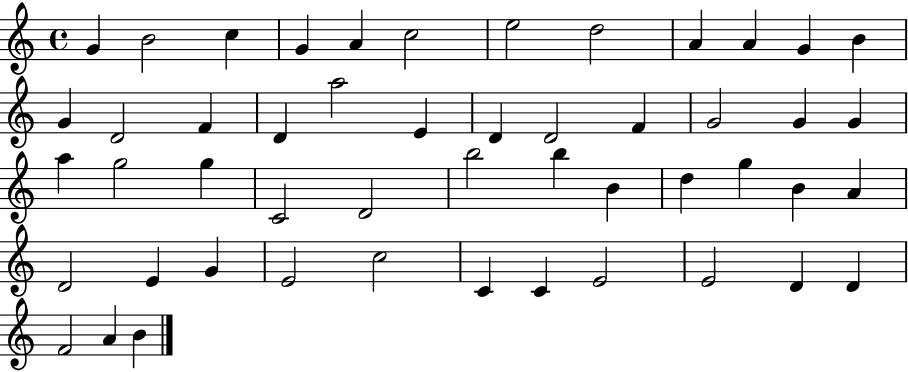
{
  \clef treble
  \time 4/4
  \defaultTimeSignature
  \key c \major
  g'4 b'2 c''4 | g'4 a'4 c''2 | e''2 d''2 | a'4 a'4 g'4 b'4 | \break g'4 d'2 f'4 | d'4 a''2 e'4 | d'4 d'2 f'4 | g'2 g'4 g'4 | \break a''4 g''2 g''4 | c'2 d'2 | b''2 b''4 b'4 | d''4 g''4 b'4 a'4 | \break d'2 e'4 g'4 | e'2 c''2 | c'4 c'4 e'2 | e'2 d'4 d'4 | \break f'2 a'4 b'4 | \bar "|."
}